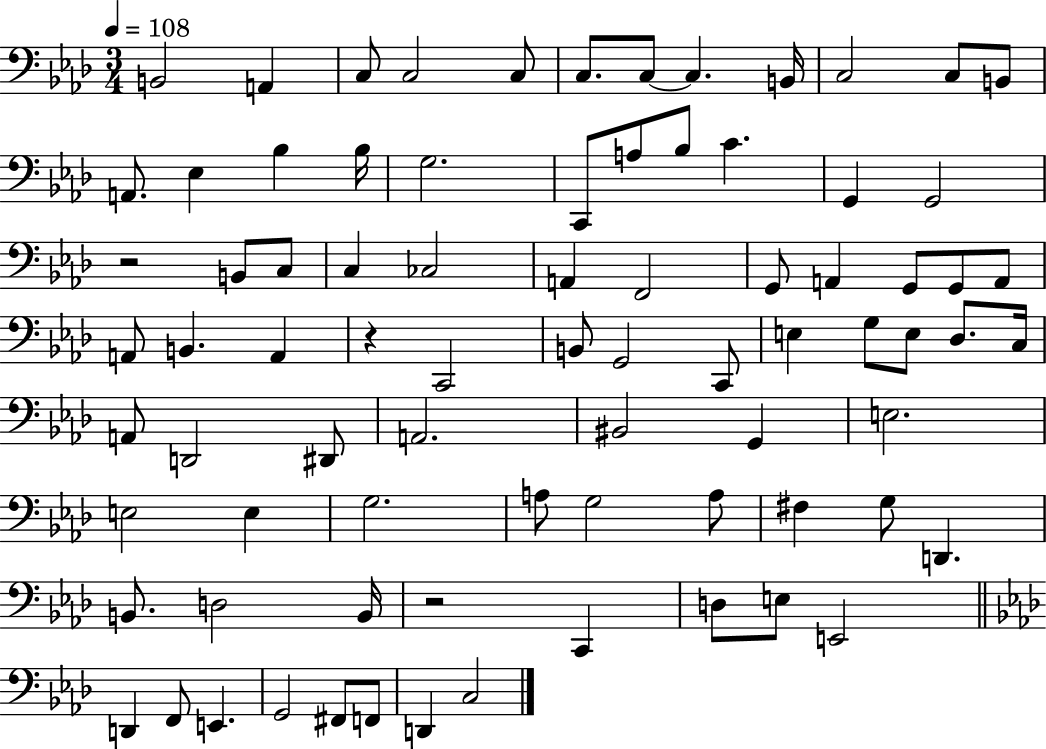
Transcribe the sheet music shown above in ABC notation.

X:1
T:
M:3/4
L:1/8
Q:1/4=108
K:Ab clef=bass
=B,,4 =A,,2 | C, C,4 C, | C,3/2 C,- C,3 =B,,/2 | C,4 C, =B,, |
=A,,3/2 E,2 B,2 B,/2 | G,6 | C,, =A, B, C3 | G,,2 G,,4 |
z4 =B,, C, | C,2 _C,4 | =A,,2 F,,4 | G,, =A,,2 G,, G,, =A,, |
=A,, =B,,3 =A,,2 | z2 C,,4 | =B,, G,,4 C,, | =E,2 G, =E, D,3/2 C,/2 |
=A,, =D,,4 ^D,, | =A,,6 | ^B,,4 G,,2 | =E,6 |
=E,4 =E,2 | G,6 | =A, G,4 =A, | ^F,2 G, =D,,3 |
=B,,3/2 =D,4 =B,,/2 | z4 C,,2 | =D, =E, =E,,4 ||
K:Ab clef=bass
=D,,2 F,, =E,,3 | G,,4 ^F,, =F,, | =D,,2 C,4 |]